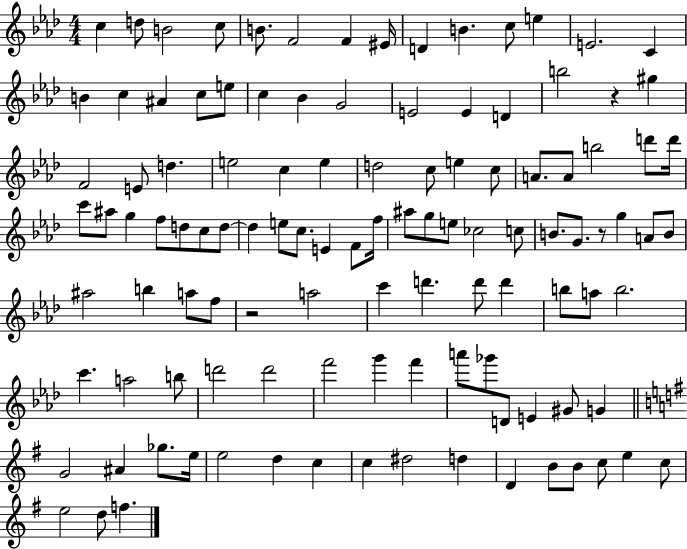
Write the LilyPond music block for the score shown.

{
  \clef treble
  \numericTimeSignature
  \time 4/4
  \key aes \major
  c''4 d''8 b'2 c''8 | b'8. f'2 f'4 eis'16 | d'4 b'4. c''8 e''4 | e'2. c'4 | \break b'4 c''4 ais'4 c''8 e''8 | c''4 bes'4 g'2 | e'2 e'4 d'4 | b''2 r4 gis''4 | \break f'2 e'8 d''4. | e''2 c''4 e''4 | d''2 c''8 e''4 c''8 | a'8. a'8 b''2 d'''8 d'''16 | \break c'''8 ais''8 g''4 f''8 d''8 c''8 d''8~ | d''4 e''8 c''8. e'4 f'8 f''16 | ais''8 g''8 e''8 ces''2 c''8 | b'8. g'8. r8 g''4 a'8 b'8 | \break ais''2 b''4 a''8 f''8 | r2 a''2 | c'''4 d'''4. d'''8 d'''4 | b''8 a''8 b''2. | \break c'''4. a''2 b''8 | d'''2 d'''2 | f'''2 g'''4 f'''4 | a'''8 ges'''8 d'8 e'4 gis'8 g'4 | \break \bar "||" \break \key e \minor g'2 ais'4 ges''8. e''16 | e''2 d''4 c''4 | c''4 dis''2 d''4 | d'4 b'8 b'8 c''8 e''4 c''8 | \break e''2 d''8 f''4. | \bar "|."
}